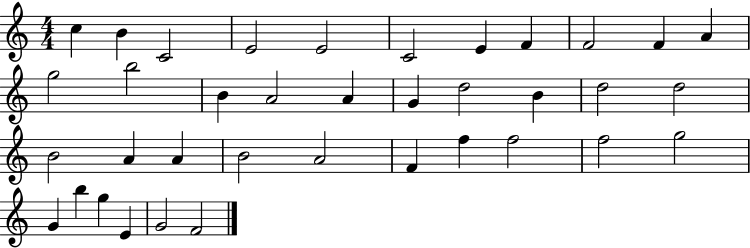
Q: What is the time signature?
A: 4/4